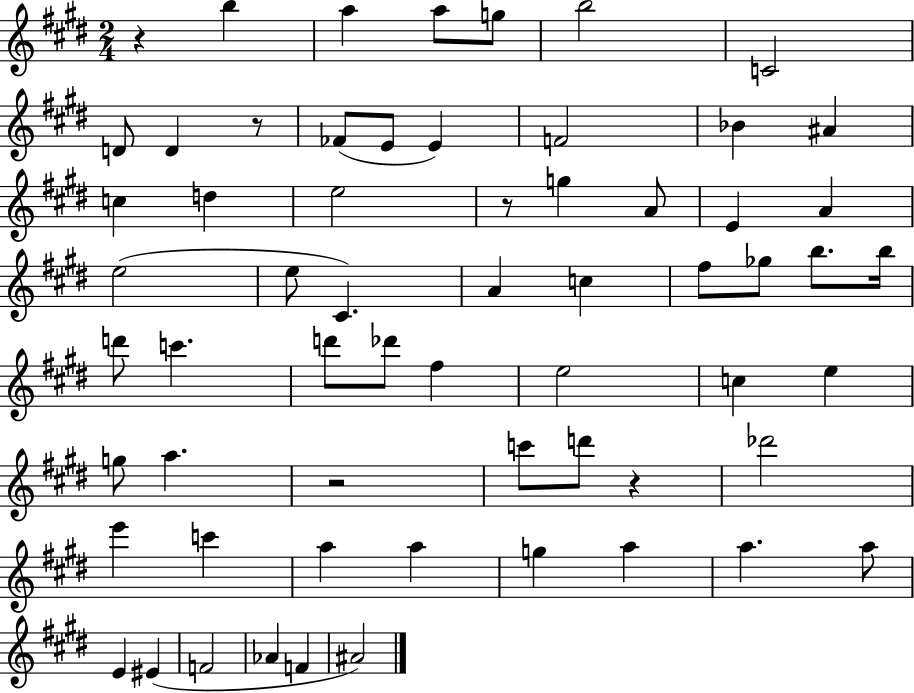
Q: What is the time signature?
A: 2/4